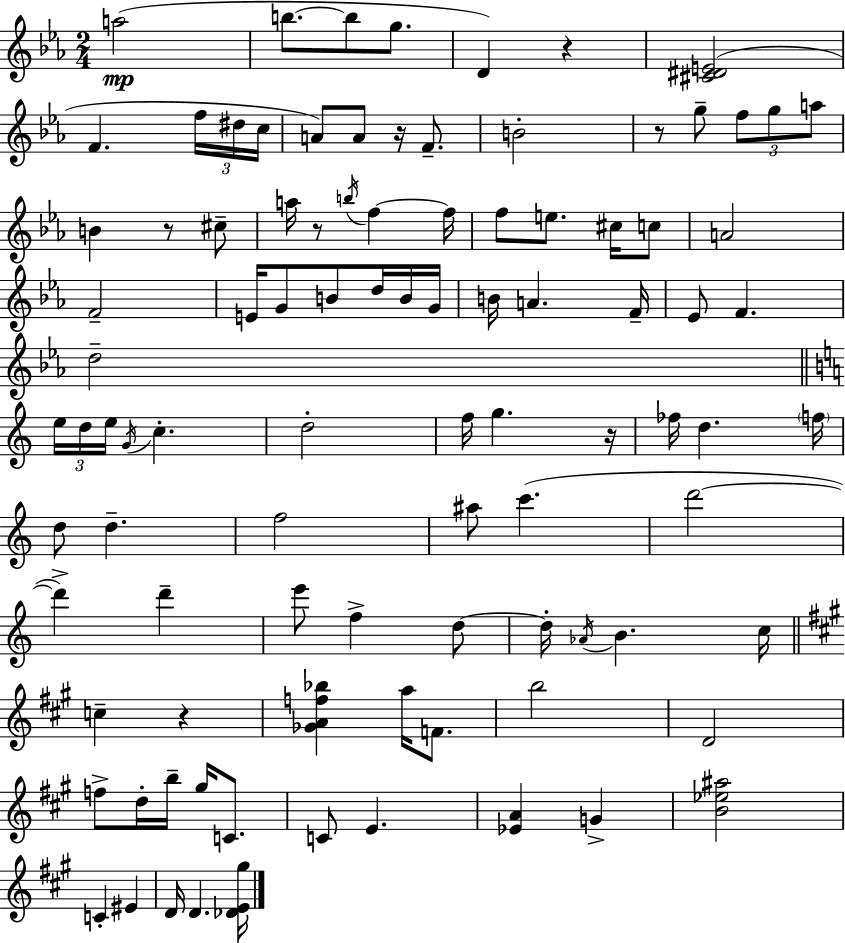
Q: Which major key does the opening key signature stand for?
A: Eb major